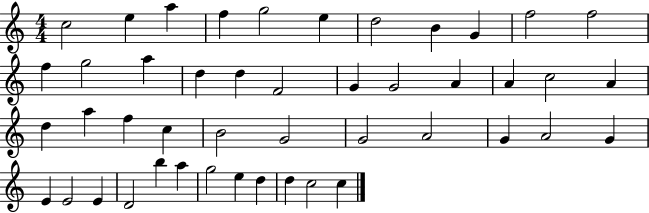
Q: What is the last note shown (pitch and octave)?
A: C5